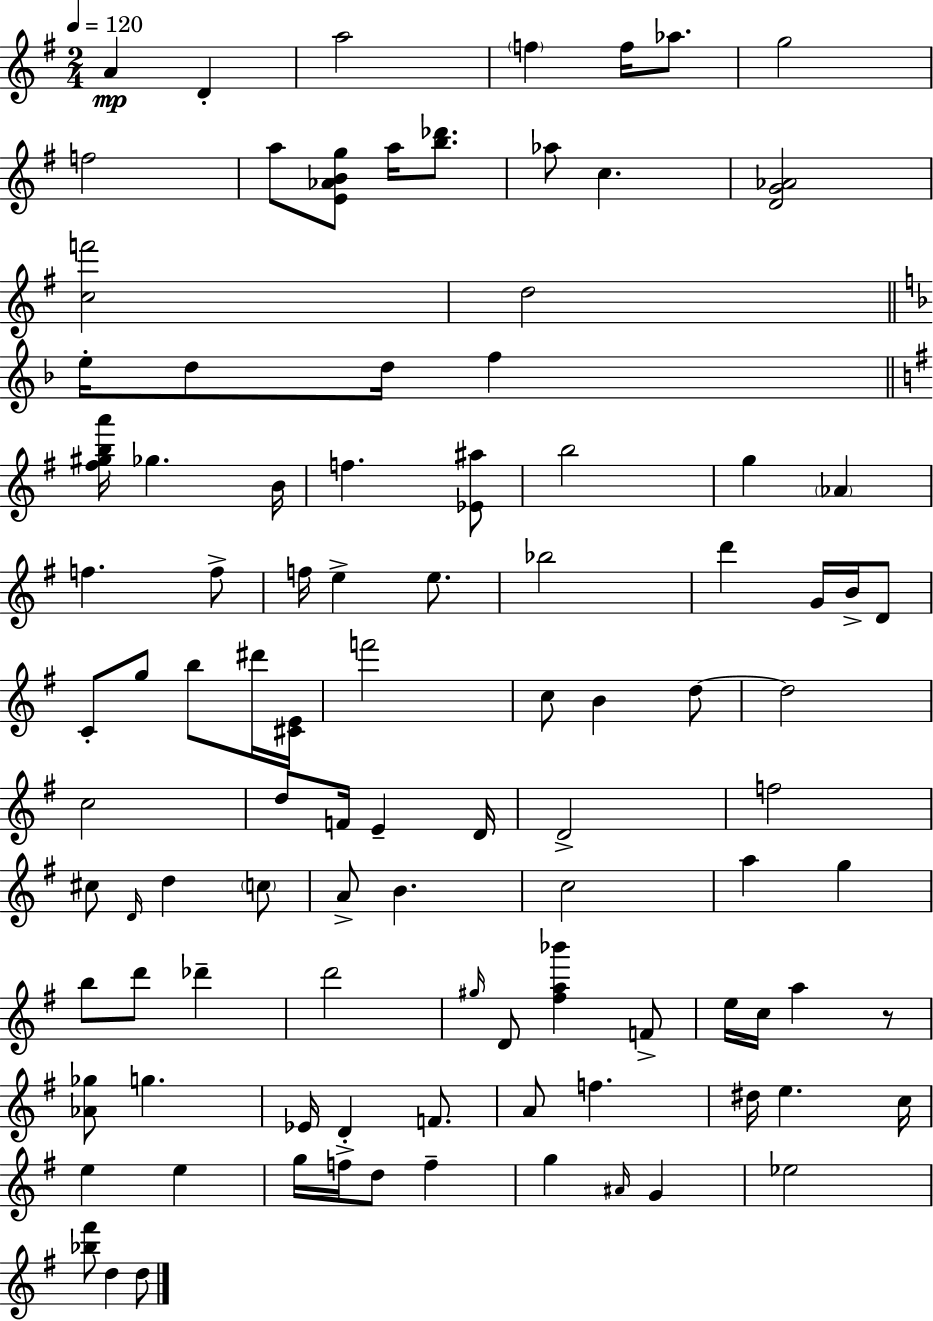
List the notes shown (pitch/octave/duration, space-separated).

A4/q D4/q A5/h F5/q F5/s Ab5/e. G5/h F5/h A5/e [E4,Ab4,B4,G5]/e A5/s [B5,Db6]/e. Ab5/e C5/q. [D4,G4,Ab4]/h [C5,F6]/h D5/h E5/s D5/e D5/s F5/q [F#5,G#5,B5,A6]/s Gb5/q. B4/s F5/q. [Eb4,A#5]/e B5/h G5/q Ab4/q F5/q. F5/e F5/s E5/q E5/e. Bb5/h D6/q G4/s B4/s D4/e C4/e G5/e B5/e D#6/s [C#4,E4]/s F6/h C5/e B4/q D5/e D5/h C5/h D5/e F4/s E4/q D4/s D4/h F5/h C#5/e {D4/s} D5/q C5/e A4/e B4/q. C5/h A5/q G5/q B5/e D6/e Db6/q D6/h {G#5/s} D4/e [F#5,A5,Bb6]/q F4/e E5/s C5/s A5/q R/e [Ab4,Gb5]/e G5/q. Eb4/s D4/q F4/e. A4/e F5/q. D#5/s E5/q. C5/s E5/q E5/q G5/s F5/s D5/e F5/q G5/q {A#4/s} G4/q Eb5/h [Bb5,F#6]/e D5/q D5/e